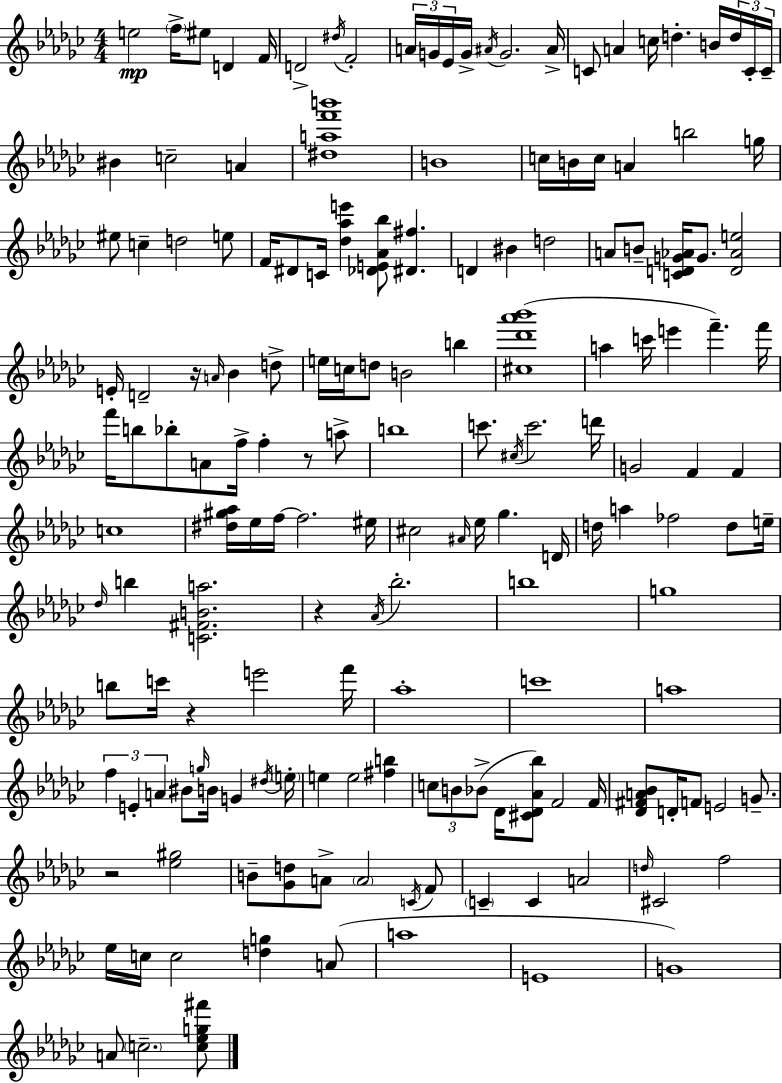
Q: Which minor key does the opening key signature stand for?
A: Eb minor